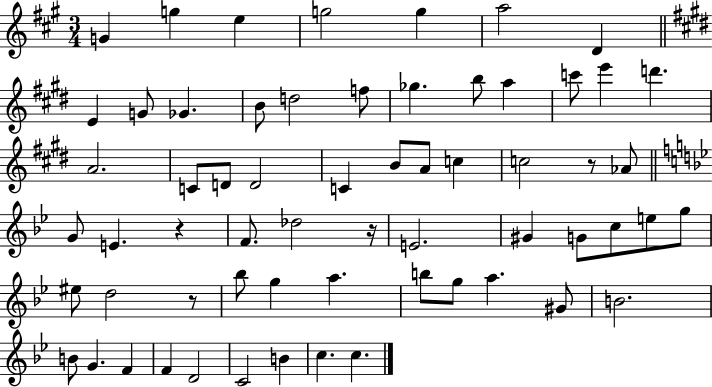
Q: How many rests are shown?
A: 4